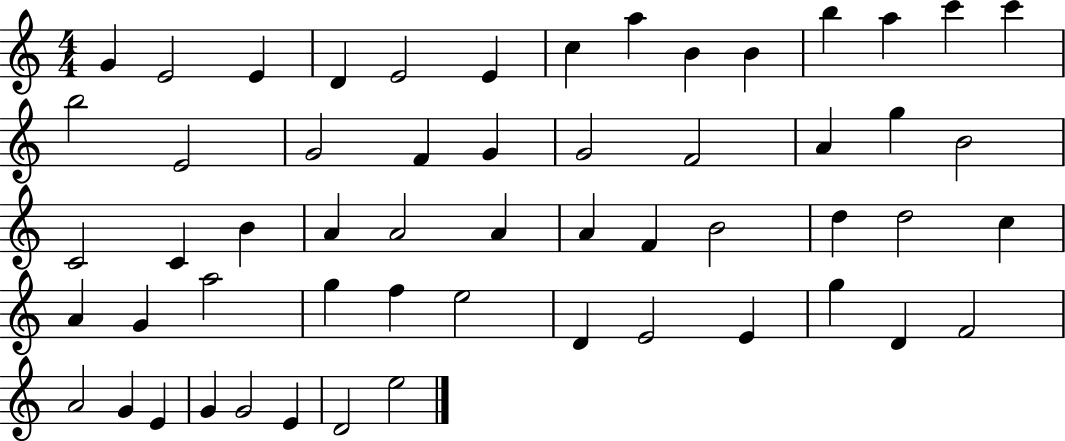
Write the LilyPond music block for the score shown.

{
  \clef treble
  \numericTimeSignature
  \time 4/4
  \key c \major
  g'4 e'2 e'4 | d'4 e'2 e'4 | c''4 a''4 b'4 b'4 | b''4 a''4 c'''4 c'''4 | \break b''2 e'2 | g'2 f'4 g'4 | g'2 f'2 | a'4 g''4 b'2 | \break c'2 c'4 b'4 | a'4 a'2 a'4 | a'4 f'4 b'2 | d''4 d''2 c''4 | \break a'4 g'4 a''2 | g''4 f''4 e''2 | d'4 e'2 e'4 | g''4 d'4 f'2 | \break a'2 g'4 e'4 | g'4 g'2 e'4 | d'2 e''2 | \bar "|."
}